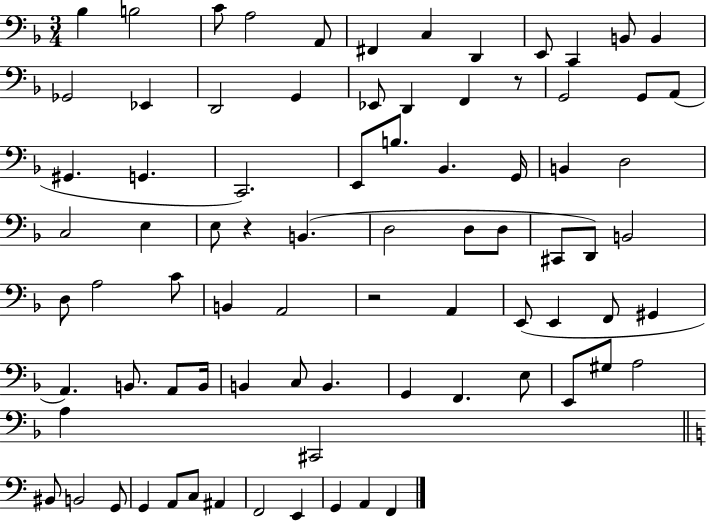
Bb3/q B3/h C4/e A3/h A2/e F#2/q C3/q D2/q E2/e C2/q B2/e B2/q Gb2/h Eb2/q D2/h G2/q Eb2/e D2/q F2/q R/e G2/h G2/e A2/e G#2/q. G2/q. C2/h. E2/e B3/e. Bb2/q. G2/s B2/q D3/h C3/h E3/q E3/e R/q B2/q. D3/h D3/e D3/e C#2/e D2/e B2/h D3/e A3/h C4/e B2/q A2/h R/h A2/q E2/e E2/q F2/e G#2/q A2/q. B2/e. A2/e B2/s B2/q C3/e B2/q. G2/q F2/q. E3/e E2/e G#3/e A3/h A3/q C#2/h B#2/e B2/h G2/e G2/q A2/e C3/e A#2/q F2/h E2/q G2/q A2/q F2/q